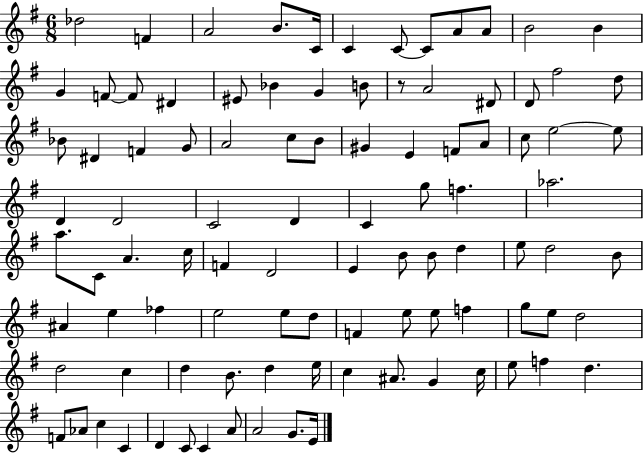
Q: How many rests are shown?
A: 1